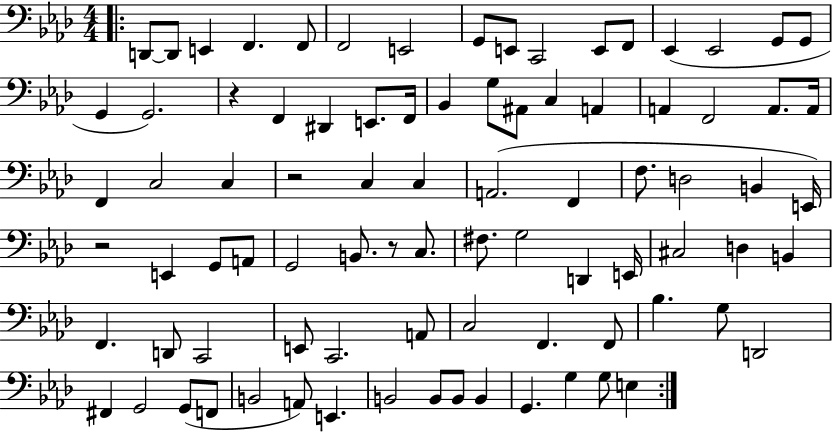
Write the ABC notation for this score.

X:1
T:
M:4/4
L:1/8
K:Ab clef=bass
|: =D,,- =D,, =E,,2 F,,3 F,, | F,,4 =E,,4 | G,, =E,, C,,4 =E,, F,, | (E,,2 E,,4 G,, G,, |
G,,2 G,,6) | z2 F,,2 ^D,,2 =E,,3/2 F,,/2 | B,,2 G, ^A,, C,2 =A,,2 | =A,,2 F,,4 =A,,3/2 =A,,/2 |
F,,2 C,4 C,2 | z4 C,2 C,2 | (=A,,6 F,,2 | F,3/2 =D,4 =B,,2 =E,,/2) |
z4 =E,,2 G,, =A,, | G,,4 =B,,3/2 z C,3/2 | ^F,3/2 G,4 =D,,2 =E,,/2 | ^C,4 =D,2 =B,,2 |
F,,3 =D,, C,,4 | =E,, C,,6 =A,, | C,4 F,,3 F,, | B,3 G, =D,,4 |
^F,,2 G,,4 (G,, =F,, | =B,,4 =A,,) =E,,3 | =B,,4 =B,, =B,, =B,,2 | G,,3 G,2 G, =E,2 :|